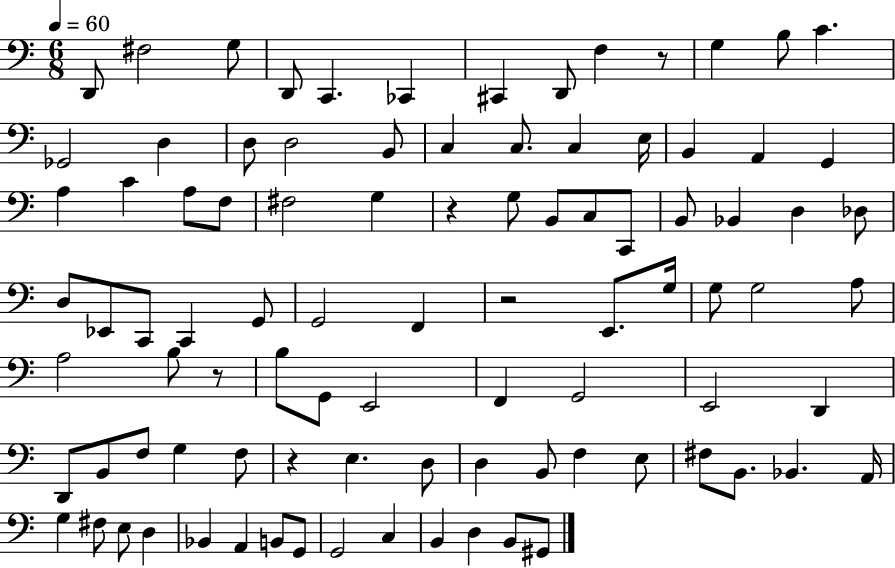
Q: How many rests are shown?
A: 5